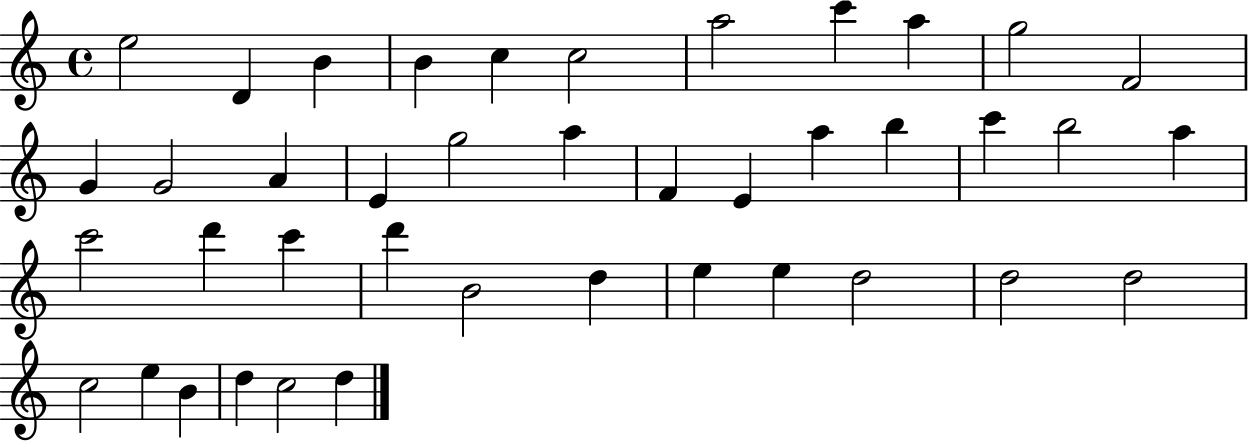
{
  \clef treble
  \time 4/4
  \defaultTimeSignature
  \key c \major
  e''2 d'4 b'4 | b'4 c''4 c''2 | a''2 c'''4 a''4 | g''2 f'2 | \break g'4 g'2 a'4 | e'4 g''2 a''4 | f'4 e'4 a''4 b''4 | c'''4 b''2 a''4 | \break c'''2 d'''4 c'''4 | d'''4 b'2 d''4 | e''4 e''4 d''2 | d''2 d''2 | \break c''2 e''4 b'4 | d''4 c''2 d''4 | \bar "|."
}